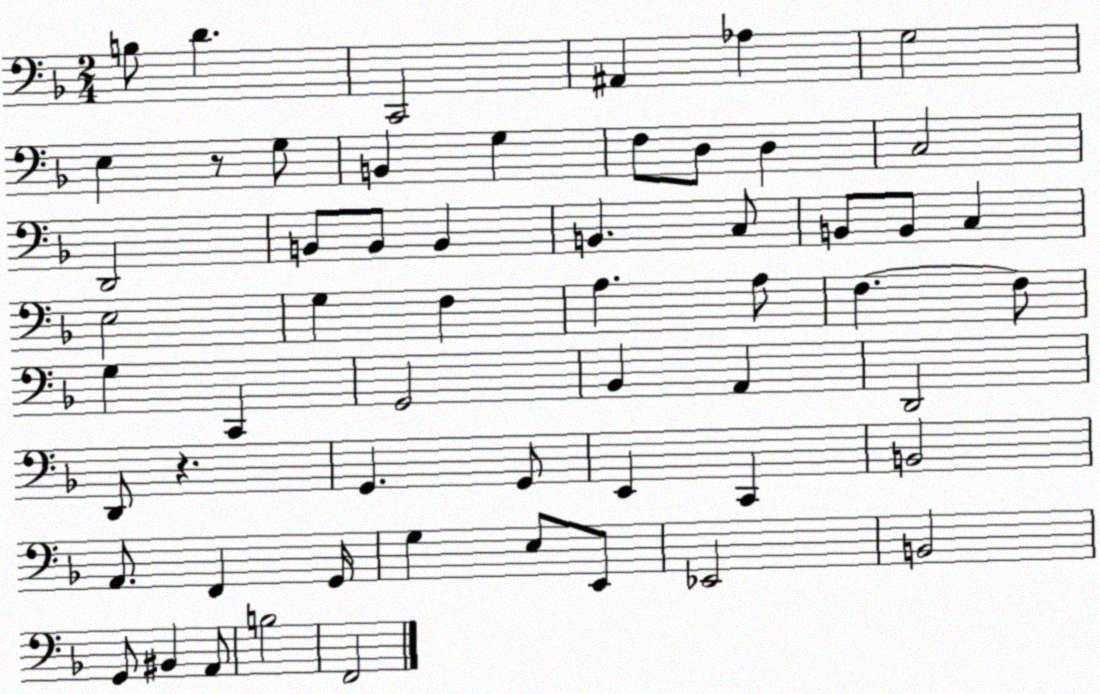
X:1
T:
M:2/4
L:1/8
K:F clef=bass
=B, D3 | C,,4 | ^A,,2 _A,2 | G,4 |
E,2 z G, | =B,,2 G,2 | F, D, D,2 | C,4 |
D,,4 | =B,, =B,, =B,,2 | =B,,3 C, | =B,, =B,, C,2 |
E,4 | G,2 F,2 | A,3 A, | F,3- F, |
G,2 C,,2 | G,,4 | B,,2 A,,2 | D,,4 |
D,, z3 | G,,3 G,, | E,,2 C,,2 | =B,,4 |
A,,3/2 F,,2 G,,/2 | G,2 E, E,, | _E,,4 | =B,,4 |
G,, ^B,,2 A,, | =B,4 | F,,4 |]